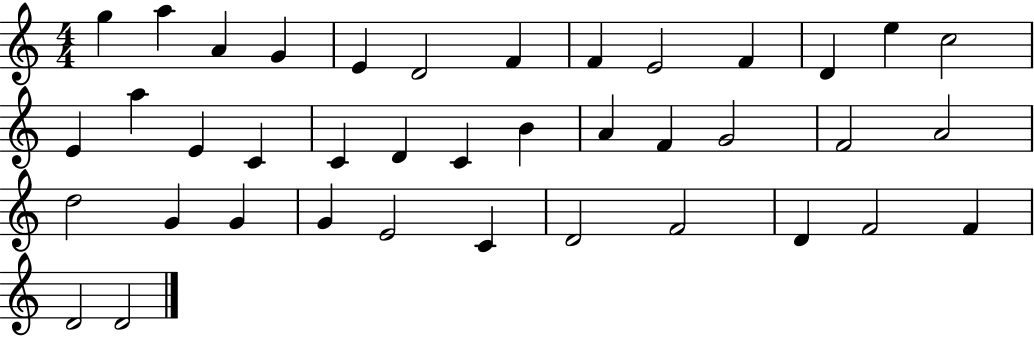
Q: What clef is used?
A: treble